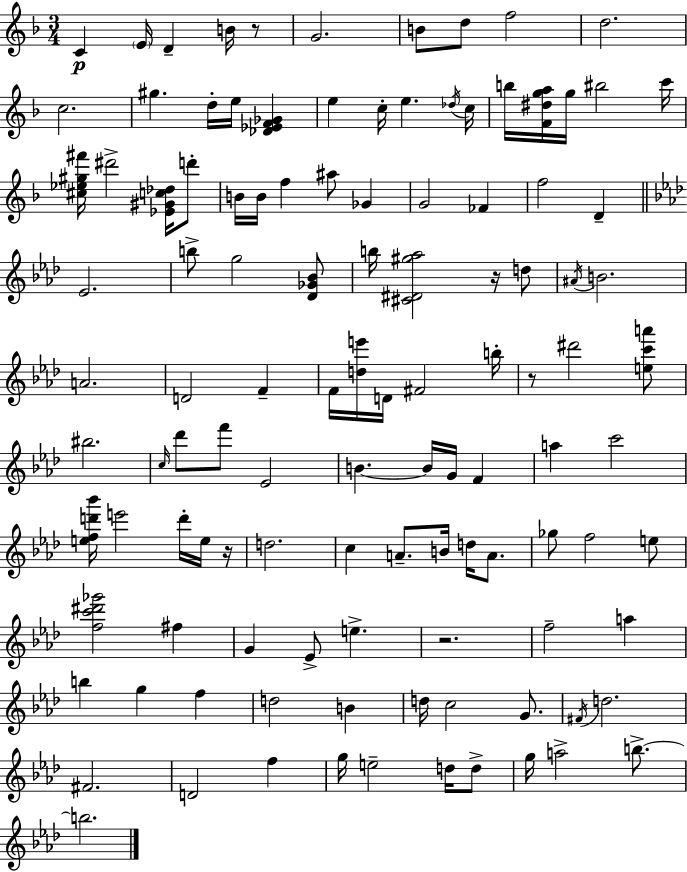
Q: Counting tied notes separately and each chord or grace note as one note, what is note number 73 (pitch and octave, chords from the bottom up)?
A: C5